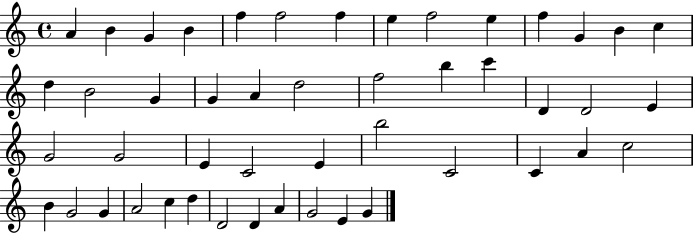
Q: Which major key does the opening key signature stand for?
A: C major